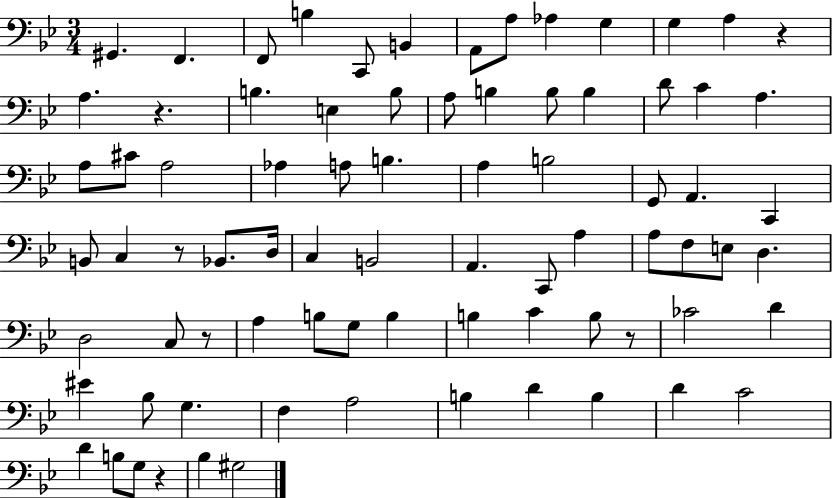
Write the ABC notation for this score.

X:1
T:
M:3/4
L:1/8
K:Bb clef=bass
^G,,3 F,,3 | F,, =B,2 C,, =B,,2 | A,, A, _A,2 G,2 | G,2 A,2 z2 |
A,3 z3 | =B,3 =E,2 =B, | A, =B,2 =B, =B,2 | D C2 A,3 |
A, ^C A,4 | _A,2 =A, =B,3 | A,2 =B,4 | G,, A,,3 C,,2 |
=B,, C,2 z _B,,3/2 D,/2 | C,2 =B,,4 | A,,3 C,, A,2 | A, F, =E, D,3 |
D,4 C, z | A,2 =B, G, =B,2 | =B,2 C2 =B, z | _C4 D2 |
^E2 B, G,3 | F,2 A,4 | =B,2 D2 =B,2 | D2 C4 |
D2 =B, G, z2 | B,2 ^G,4 |]